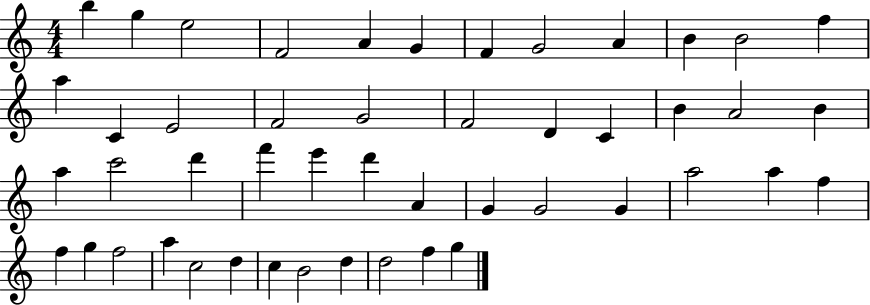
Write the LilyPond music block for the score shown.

{
  \clef treble
  \numericTimeSignature
  \time 4/4
  \key c \major
  b''4 g''4 e''2 | f'2 a'4 g'4 | f'4 g'2 a'4 | b'4 b'2 f''4 | \break a''4 c'4 e'2 | f'2 g'2 | f'2 d'4 c'4 | b'4 a'2 b'4 | \break a''4 c'''2 d'''4 | f'''4 e'''4 d'''4 a'4 | g'4 g'2 g'4 | a''2 a''4 f''4 | \break f''4 g''4 f''2 | a''4 c''2 d''4 | c''4 b'2 d''4 | d''2 f''4 g''4 | \break \bar "|."
}